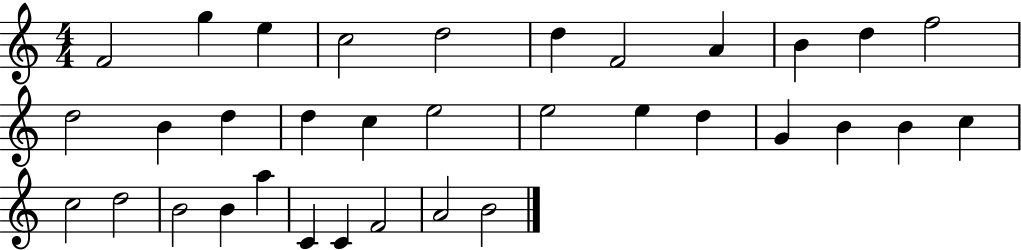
X:1
T:
M:4/4
L:1/8
K:C
F4 g2 e2 | c4 d4 | d2 F4 A2 | B2 d2 f4 |
d4 B2 d2 | d2 c2 e4 | e4 e2 d2 | G2 B2 B2 c2 |
c4 d4 | B4 B2 a2 | C2 C2 F4 | A4 B4 |]